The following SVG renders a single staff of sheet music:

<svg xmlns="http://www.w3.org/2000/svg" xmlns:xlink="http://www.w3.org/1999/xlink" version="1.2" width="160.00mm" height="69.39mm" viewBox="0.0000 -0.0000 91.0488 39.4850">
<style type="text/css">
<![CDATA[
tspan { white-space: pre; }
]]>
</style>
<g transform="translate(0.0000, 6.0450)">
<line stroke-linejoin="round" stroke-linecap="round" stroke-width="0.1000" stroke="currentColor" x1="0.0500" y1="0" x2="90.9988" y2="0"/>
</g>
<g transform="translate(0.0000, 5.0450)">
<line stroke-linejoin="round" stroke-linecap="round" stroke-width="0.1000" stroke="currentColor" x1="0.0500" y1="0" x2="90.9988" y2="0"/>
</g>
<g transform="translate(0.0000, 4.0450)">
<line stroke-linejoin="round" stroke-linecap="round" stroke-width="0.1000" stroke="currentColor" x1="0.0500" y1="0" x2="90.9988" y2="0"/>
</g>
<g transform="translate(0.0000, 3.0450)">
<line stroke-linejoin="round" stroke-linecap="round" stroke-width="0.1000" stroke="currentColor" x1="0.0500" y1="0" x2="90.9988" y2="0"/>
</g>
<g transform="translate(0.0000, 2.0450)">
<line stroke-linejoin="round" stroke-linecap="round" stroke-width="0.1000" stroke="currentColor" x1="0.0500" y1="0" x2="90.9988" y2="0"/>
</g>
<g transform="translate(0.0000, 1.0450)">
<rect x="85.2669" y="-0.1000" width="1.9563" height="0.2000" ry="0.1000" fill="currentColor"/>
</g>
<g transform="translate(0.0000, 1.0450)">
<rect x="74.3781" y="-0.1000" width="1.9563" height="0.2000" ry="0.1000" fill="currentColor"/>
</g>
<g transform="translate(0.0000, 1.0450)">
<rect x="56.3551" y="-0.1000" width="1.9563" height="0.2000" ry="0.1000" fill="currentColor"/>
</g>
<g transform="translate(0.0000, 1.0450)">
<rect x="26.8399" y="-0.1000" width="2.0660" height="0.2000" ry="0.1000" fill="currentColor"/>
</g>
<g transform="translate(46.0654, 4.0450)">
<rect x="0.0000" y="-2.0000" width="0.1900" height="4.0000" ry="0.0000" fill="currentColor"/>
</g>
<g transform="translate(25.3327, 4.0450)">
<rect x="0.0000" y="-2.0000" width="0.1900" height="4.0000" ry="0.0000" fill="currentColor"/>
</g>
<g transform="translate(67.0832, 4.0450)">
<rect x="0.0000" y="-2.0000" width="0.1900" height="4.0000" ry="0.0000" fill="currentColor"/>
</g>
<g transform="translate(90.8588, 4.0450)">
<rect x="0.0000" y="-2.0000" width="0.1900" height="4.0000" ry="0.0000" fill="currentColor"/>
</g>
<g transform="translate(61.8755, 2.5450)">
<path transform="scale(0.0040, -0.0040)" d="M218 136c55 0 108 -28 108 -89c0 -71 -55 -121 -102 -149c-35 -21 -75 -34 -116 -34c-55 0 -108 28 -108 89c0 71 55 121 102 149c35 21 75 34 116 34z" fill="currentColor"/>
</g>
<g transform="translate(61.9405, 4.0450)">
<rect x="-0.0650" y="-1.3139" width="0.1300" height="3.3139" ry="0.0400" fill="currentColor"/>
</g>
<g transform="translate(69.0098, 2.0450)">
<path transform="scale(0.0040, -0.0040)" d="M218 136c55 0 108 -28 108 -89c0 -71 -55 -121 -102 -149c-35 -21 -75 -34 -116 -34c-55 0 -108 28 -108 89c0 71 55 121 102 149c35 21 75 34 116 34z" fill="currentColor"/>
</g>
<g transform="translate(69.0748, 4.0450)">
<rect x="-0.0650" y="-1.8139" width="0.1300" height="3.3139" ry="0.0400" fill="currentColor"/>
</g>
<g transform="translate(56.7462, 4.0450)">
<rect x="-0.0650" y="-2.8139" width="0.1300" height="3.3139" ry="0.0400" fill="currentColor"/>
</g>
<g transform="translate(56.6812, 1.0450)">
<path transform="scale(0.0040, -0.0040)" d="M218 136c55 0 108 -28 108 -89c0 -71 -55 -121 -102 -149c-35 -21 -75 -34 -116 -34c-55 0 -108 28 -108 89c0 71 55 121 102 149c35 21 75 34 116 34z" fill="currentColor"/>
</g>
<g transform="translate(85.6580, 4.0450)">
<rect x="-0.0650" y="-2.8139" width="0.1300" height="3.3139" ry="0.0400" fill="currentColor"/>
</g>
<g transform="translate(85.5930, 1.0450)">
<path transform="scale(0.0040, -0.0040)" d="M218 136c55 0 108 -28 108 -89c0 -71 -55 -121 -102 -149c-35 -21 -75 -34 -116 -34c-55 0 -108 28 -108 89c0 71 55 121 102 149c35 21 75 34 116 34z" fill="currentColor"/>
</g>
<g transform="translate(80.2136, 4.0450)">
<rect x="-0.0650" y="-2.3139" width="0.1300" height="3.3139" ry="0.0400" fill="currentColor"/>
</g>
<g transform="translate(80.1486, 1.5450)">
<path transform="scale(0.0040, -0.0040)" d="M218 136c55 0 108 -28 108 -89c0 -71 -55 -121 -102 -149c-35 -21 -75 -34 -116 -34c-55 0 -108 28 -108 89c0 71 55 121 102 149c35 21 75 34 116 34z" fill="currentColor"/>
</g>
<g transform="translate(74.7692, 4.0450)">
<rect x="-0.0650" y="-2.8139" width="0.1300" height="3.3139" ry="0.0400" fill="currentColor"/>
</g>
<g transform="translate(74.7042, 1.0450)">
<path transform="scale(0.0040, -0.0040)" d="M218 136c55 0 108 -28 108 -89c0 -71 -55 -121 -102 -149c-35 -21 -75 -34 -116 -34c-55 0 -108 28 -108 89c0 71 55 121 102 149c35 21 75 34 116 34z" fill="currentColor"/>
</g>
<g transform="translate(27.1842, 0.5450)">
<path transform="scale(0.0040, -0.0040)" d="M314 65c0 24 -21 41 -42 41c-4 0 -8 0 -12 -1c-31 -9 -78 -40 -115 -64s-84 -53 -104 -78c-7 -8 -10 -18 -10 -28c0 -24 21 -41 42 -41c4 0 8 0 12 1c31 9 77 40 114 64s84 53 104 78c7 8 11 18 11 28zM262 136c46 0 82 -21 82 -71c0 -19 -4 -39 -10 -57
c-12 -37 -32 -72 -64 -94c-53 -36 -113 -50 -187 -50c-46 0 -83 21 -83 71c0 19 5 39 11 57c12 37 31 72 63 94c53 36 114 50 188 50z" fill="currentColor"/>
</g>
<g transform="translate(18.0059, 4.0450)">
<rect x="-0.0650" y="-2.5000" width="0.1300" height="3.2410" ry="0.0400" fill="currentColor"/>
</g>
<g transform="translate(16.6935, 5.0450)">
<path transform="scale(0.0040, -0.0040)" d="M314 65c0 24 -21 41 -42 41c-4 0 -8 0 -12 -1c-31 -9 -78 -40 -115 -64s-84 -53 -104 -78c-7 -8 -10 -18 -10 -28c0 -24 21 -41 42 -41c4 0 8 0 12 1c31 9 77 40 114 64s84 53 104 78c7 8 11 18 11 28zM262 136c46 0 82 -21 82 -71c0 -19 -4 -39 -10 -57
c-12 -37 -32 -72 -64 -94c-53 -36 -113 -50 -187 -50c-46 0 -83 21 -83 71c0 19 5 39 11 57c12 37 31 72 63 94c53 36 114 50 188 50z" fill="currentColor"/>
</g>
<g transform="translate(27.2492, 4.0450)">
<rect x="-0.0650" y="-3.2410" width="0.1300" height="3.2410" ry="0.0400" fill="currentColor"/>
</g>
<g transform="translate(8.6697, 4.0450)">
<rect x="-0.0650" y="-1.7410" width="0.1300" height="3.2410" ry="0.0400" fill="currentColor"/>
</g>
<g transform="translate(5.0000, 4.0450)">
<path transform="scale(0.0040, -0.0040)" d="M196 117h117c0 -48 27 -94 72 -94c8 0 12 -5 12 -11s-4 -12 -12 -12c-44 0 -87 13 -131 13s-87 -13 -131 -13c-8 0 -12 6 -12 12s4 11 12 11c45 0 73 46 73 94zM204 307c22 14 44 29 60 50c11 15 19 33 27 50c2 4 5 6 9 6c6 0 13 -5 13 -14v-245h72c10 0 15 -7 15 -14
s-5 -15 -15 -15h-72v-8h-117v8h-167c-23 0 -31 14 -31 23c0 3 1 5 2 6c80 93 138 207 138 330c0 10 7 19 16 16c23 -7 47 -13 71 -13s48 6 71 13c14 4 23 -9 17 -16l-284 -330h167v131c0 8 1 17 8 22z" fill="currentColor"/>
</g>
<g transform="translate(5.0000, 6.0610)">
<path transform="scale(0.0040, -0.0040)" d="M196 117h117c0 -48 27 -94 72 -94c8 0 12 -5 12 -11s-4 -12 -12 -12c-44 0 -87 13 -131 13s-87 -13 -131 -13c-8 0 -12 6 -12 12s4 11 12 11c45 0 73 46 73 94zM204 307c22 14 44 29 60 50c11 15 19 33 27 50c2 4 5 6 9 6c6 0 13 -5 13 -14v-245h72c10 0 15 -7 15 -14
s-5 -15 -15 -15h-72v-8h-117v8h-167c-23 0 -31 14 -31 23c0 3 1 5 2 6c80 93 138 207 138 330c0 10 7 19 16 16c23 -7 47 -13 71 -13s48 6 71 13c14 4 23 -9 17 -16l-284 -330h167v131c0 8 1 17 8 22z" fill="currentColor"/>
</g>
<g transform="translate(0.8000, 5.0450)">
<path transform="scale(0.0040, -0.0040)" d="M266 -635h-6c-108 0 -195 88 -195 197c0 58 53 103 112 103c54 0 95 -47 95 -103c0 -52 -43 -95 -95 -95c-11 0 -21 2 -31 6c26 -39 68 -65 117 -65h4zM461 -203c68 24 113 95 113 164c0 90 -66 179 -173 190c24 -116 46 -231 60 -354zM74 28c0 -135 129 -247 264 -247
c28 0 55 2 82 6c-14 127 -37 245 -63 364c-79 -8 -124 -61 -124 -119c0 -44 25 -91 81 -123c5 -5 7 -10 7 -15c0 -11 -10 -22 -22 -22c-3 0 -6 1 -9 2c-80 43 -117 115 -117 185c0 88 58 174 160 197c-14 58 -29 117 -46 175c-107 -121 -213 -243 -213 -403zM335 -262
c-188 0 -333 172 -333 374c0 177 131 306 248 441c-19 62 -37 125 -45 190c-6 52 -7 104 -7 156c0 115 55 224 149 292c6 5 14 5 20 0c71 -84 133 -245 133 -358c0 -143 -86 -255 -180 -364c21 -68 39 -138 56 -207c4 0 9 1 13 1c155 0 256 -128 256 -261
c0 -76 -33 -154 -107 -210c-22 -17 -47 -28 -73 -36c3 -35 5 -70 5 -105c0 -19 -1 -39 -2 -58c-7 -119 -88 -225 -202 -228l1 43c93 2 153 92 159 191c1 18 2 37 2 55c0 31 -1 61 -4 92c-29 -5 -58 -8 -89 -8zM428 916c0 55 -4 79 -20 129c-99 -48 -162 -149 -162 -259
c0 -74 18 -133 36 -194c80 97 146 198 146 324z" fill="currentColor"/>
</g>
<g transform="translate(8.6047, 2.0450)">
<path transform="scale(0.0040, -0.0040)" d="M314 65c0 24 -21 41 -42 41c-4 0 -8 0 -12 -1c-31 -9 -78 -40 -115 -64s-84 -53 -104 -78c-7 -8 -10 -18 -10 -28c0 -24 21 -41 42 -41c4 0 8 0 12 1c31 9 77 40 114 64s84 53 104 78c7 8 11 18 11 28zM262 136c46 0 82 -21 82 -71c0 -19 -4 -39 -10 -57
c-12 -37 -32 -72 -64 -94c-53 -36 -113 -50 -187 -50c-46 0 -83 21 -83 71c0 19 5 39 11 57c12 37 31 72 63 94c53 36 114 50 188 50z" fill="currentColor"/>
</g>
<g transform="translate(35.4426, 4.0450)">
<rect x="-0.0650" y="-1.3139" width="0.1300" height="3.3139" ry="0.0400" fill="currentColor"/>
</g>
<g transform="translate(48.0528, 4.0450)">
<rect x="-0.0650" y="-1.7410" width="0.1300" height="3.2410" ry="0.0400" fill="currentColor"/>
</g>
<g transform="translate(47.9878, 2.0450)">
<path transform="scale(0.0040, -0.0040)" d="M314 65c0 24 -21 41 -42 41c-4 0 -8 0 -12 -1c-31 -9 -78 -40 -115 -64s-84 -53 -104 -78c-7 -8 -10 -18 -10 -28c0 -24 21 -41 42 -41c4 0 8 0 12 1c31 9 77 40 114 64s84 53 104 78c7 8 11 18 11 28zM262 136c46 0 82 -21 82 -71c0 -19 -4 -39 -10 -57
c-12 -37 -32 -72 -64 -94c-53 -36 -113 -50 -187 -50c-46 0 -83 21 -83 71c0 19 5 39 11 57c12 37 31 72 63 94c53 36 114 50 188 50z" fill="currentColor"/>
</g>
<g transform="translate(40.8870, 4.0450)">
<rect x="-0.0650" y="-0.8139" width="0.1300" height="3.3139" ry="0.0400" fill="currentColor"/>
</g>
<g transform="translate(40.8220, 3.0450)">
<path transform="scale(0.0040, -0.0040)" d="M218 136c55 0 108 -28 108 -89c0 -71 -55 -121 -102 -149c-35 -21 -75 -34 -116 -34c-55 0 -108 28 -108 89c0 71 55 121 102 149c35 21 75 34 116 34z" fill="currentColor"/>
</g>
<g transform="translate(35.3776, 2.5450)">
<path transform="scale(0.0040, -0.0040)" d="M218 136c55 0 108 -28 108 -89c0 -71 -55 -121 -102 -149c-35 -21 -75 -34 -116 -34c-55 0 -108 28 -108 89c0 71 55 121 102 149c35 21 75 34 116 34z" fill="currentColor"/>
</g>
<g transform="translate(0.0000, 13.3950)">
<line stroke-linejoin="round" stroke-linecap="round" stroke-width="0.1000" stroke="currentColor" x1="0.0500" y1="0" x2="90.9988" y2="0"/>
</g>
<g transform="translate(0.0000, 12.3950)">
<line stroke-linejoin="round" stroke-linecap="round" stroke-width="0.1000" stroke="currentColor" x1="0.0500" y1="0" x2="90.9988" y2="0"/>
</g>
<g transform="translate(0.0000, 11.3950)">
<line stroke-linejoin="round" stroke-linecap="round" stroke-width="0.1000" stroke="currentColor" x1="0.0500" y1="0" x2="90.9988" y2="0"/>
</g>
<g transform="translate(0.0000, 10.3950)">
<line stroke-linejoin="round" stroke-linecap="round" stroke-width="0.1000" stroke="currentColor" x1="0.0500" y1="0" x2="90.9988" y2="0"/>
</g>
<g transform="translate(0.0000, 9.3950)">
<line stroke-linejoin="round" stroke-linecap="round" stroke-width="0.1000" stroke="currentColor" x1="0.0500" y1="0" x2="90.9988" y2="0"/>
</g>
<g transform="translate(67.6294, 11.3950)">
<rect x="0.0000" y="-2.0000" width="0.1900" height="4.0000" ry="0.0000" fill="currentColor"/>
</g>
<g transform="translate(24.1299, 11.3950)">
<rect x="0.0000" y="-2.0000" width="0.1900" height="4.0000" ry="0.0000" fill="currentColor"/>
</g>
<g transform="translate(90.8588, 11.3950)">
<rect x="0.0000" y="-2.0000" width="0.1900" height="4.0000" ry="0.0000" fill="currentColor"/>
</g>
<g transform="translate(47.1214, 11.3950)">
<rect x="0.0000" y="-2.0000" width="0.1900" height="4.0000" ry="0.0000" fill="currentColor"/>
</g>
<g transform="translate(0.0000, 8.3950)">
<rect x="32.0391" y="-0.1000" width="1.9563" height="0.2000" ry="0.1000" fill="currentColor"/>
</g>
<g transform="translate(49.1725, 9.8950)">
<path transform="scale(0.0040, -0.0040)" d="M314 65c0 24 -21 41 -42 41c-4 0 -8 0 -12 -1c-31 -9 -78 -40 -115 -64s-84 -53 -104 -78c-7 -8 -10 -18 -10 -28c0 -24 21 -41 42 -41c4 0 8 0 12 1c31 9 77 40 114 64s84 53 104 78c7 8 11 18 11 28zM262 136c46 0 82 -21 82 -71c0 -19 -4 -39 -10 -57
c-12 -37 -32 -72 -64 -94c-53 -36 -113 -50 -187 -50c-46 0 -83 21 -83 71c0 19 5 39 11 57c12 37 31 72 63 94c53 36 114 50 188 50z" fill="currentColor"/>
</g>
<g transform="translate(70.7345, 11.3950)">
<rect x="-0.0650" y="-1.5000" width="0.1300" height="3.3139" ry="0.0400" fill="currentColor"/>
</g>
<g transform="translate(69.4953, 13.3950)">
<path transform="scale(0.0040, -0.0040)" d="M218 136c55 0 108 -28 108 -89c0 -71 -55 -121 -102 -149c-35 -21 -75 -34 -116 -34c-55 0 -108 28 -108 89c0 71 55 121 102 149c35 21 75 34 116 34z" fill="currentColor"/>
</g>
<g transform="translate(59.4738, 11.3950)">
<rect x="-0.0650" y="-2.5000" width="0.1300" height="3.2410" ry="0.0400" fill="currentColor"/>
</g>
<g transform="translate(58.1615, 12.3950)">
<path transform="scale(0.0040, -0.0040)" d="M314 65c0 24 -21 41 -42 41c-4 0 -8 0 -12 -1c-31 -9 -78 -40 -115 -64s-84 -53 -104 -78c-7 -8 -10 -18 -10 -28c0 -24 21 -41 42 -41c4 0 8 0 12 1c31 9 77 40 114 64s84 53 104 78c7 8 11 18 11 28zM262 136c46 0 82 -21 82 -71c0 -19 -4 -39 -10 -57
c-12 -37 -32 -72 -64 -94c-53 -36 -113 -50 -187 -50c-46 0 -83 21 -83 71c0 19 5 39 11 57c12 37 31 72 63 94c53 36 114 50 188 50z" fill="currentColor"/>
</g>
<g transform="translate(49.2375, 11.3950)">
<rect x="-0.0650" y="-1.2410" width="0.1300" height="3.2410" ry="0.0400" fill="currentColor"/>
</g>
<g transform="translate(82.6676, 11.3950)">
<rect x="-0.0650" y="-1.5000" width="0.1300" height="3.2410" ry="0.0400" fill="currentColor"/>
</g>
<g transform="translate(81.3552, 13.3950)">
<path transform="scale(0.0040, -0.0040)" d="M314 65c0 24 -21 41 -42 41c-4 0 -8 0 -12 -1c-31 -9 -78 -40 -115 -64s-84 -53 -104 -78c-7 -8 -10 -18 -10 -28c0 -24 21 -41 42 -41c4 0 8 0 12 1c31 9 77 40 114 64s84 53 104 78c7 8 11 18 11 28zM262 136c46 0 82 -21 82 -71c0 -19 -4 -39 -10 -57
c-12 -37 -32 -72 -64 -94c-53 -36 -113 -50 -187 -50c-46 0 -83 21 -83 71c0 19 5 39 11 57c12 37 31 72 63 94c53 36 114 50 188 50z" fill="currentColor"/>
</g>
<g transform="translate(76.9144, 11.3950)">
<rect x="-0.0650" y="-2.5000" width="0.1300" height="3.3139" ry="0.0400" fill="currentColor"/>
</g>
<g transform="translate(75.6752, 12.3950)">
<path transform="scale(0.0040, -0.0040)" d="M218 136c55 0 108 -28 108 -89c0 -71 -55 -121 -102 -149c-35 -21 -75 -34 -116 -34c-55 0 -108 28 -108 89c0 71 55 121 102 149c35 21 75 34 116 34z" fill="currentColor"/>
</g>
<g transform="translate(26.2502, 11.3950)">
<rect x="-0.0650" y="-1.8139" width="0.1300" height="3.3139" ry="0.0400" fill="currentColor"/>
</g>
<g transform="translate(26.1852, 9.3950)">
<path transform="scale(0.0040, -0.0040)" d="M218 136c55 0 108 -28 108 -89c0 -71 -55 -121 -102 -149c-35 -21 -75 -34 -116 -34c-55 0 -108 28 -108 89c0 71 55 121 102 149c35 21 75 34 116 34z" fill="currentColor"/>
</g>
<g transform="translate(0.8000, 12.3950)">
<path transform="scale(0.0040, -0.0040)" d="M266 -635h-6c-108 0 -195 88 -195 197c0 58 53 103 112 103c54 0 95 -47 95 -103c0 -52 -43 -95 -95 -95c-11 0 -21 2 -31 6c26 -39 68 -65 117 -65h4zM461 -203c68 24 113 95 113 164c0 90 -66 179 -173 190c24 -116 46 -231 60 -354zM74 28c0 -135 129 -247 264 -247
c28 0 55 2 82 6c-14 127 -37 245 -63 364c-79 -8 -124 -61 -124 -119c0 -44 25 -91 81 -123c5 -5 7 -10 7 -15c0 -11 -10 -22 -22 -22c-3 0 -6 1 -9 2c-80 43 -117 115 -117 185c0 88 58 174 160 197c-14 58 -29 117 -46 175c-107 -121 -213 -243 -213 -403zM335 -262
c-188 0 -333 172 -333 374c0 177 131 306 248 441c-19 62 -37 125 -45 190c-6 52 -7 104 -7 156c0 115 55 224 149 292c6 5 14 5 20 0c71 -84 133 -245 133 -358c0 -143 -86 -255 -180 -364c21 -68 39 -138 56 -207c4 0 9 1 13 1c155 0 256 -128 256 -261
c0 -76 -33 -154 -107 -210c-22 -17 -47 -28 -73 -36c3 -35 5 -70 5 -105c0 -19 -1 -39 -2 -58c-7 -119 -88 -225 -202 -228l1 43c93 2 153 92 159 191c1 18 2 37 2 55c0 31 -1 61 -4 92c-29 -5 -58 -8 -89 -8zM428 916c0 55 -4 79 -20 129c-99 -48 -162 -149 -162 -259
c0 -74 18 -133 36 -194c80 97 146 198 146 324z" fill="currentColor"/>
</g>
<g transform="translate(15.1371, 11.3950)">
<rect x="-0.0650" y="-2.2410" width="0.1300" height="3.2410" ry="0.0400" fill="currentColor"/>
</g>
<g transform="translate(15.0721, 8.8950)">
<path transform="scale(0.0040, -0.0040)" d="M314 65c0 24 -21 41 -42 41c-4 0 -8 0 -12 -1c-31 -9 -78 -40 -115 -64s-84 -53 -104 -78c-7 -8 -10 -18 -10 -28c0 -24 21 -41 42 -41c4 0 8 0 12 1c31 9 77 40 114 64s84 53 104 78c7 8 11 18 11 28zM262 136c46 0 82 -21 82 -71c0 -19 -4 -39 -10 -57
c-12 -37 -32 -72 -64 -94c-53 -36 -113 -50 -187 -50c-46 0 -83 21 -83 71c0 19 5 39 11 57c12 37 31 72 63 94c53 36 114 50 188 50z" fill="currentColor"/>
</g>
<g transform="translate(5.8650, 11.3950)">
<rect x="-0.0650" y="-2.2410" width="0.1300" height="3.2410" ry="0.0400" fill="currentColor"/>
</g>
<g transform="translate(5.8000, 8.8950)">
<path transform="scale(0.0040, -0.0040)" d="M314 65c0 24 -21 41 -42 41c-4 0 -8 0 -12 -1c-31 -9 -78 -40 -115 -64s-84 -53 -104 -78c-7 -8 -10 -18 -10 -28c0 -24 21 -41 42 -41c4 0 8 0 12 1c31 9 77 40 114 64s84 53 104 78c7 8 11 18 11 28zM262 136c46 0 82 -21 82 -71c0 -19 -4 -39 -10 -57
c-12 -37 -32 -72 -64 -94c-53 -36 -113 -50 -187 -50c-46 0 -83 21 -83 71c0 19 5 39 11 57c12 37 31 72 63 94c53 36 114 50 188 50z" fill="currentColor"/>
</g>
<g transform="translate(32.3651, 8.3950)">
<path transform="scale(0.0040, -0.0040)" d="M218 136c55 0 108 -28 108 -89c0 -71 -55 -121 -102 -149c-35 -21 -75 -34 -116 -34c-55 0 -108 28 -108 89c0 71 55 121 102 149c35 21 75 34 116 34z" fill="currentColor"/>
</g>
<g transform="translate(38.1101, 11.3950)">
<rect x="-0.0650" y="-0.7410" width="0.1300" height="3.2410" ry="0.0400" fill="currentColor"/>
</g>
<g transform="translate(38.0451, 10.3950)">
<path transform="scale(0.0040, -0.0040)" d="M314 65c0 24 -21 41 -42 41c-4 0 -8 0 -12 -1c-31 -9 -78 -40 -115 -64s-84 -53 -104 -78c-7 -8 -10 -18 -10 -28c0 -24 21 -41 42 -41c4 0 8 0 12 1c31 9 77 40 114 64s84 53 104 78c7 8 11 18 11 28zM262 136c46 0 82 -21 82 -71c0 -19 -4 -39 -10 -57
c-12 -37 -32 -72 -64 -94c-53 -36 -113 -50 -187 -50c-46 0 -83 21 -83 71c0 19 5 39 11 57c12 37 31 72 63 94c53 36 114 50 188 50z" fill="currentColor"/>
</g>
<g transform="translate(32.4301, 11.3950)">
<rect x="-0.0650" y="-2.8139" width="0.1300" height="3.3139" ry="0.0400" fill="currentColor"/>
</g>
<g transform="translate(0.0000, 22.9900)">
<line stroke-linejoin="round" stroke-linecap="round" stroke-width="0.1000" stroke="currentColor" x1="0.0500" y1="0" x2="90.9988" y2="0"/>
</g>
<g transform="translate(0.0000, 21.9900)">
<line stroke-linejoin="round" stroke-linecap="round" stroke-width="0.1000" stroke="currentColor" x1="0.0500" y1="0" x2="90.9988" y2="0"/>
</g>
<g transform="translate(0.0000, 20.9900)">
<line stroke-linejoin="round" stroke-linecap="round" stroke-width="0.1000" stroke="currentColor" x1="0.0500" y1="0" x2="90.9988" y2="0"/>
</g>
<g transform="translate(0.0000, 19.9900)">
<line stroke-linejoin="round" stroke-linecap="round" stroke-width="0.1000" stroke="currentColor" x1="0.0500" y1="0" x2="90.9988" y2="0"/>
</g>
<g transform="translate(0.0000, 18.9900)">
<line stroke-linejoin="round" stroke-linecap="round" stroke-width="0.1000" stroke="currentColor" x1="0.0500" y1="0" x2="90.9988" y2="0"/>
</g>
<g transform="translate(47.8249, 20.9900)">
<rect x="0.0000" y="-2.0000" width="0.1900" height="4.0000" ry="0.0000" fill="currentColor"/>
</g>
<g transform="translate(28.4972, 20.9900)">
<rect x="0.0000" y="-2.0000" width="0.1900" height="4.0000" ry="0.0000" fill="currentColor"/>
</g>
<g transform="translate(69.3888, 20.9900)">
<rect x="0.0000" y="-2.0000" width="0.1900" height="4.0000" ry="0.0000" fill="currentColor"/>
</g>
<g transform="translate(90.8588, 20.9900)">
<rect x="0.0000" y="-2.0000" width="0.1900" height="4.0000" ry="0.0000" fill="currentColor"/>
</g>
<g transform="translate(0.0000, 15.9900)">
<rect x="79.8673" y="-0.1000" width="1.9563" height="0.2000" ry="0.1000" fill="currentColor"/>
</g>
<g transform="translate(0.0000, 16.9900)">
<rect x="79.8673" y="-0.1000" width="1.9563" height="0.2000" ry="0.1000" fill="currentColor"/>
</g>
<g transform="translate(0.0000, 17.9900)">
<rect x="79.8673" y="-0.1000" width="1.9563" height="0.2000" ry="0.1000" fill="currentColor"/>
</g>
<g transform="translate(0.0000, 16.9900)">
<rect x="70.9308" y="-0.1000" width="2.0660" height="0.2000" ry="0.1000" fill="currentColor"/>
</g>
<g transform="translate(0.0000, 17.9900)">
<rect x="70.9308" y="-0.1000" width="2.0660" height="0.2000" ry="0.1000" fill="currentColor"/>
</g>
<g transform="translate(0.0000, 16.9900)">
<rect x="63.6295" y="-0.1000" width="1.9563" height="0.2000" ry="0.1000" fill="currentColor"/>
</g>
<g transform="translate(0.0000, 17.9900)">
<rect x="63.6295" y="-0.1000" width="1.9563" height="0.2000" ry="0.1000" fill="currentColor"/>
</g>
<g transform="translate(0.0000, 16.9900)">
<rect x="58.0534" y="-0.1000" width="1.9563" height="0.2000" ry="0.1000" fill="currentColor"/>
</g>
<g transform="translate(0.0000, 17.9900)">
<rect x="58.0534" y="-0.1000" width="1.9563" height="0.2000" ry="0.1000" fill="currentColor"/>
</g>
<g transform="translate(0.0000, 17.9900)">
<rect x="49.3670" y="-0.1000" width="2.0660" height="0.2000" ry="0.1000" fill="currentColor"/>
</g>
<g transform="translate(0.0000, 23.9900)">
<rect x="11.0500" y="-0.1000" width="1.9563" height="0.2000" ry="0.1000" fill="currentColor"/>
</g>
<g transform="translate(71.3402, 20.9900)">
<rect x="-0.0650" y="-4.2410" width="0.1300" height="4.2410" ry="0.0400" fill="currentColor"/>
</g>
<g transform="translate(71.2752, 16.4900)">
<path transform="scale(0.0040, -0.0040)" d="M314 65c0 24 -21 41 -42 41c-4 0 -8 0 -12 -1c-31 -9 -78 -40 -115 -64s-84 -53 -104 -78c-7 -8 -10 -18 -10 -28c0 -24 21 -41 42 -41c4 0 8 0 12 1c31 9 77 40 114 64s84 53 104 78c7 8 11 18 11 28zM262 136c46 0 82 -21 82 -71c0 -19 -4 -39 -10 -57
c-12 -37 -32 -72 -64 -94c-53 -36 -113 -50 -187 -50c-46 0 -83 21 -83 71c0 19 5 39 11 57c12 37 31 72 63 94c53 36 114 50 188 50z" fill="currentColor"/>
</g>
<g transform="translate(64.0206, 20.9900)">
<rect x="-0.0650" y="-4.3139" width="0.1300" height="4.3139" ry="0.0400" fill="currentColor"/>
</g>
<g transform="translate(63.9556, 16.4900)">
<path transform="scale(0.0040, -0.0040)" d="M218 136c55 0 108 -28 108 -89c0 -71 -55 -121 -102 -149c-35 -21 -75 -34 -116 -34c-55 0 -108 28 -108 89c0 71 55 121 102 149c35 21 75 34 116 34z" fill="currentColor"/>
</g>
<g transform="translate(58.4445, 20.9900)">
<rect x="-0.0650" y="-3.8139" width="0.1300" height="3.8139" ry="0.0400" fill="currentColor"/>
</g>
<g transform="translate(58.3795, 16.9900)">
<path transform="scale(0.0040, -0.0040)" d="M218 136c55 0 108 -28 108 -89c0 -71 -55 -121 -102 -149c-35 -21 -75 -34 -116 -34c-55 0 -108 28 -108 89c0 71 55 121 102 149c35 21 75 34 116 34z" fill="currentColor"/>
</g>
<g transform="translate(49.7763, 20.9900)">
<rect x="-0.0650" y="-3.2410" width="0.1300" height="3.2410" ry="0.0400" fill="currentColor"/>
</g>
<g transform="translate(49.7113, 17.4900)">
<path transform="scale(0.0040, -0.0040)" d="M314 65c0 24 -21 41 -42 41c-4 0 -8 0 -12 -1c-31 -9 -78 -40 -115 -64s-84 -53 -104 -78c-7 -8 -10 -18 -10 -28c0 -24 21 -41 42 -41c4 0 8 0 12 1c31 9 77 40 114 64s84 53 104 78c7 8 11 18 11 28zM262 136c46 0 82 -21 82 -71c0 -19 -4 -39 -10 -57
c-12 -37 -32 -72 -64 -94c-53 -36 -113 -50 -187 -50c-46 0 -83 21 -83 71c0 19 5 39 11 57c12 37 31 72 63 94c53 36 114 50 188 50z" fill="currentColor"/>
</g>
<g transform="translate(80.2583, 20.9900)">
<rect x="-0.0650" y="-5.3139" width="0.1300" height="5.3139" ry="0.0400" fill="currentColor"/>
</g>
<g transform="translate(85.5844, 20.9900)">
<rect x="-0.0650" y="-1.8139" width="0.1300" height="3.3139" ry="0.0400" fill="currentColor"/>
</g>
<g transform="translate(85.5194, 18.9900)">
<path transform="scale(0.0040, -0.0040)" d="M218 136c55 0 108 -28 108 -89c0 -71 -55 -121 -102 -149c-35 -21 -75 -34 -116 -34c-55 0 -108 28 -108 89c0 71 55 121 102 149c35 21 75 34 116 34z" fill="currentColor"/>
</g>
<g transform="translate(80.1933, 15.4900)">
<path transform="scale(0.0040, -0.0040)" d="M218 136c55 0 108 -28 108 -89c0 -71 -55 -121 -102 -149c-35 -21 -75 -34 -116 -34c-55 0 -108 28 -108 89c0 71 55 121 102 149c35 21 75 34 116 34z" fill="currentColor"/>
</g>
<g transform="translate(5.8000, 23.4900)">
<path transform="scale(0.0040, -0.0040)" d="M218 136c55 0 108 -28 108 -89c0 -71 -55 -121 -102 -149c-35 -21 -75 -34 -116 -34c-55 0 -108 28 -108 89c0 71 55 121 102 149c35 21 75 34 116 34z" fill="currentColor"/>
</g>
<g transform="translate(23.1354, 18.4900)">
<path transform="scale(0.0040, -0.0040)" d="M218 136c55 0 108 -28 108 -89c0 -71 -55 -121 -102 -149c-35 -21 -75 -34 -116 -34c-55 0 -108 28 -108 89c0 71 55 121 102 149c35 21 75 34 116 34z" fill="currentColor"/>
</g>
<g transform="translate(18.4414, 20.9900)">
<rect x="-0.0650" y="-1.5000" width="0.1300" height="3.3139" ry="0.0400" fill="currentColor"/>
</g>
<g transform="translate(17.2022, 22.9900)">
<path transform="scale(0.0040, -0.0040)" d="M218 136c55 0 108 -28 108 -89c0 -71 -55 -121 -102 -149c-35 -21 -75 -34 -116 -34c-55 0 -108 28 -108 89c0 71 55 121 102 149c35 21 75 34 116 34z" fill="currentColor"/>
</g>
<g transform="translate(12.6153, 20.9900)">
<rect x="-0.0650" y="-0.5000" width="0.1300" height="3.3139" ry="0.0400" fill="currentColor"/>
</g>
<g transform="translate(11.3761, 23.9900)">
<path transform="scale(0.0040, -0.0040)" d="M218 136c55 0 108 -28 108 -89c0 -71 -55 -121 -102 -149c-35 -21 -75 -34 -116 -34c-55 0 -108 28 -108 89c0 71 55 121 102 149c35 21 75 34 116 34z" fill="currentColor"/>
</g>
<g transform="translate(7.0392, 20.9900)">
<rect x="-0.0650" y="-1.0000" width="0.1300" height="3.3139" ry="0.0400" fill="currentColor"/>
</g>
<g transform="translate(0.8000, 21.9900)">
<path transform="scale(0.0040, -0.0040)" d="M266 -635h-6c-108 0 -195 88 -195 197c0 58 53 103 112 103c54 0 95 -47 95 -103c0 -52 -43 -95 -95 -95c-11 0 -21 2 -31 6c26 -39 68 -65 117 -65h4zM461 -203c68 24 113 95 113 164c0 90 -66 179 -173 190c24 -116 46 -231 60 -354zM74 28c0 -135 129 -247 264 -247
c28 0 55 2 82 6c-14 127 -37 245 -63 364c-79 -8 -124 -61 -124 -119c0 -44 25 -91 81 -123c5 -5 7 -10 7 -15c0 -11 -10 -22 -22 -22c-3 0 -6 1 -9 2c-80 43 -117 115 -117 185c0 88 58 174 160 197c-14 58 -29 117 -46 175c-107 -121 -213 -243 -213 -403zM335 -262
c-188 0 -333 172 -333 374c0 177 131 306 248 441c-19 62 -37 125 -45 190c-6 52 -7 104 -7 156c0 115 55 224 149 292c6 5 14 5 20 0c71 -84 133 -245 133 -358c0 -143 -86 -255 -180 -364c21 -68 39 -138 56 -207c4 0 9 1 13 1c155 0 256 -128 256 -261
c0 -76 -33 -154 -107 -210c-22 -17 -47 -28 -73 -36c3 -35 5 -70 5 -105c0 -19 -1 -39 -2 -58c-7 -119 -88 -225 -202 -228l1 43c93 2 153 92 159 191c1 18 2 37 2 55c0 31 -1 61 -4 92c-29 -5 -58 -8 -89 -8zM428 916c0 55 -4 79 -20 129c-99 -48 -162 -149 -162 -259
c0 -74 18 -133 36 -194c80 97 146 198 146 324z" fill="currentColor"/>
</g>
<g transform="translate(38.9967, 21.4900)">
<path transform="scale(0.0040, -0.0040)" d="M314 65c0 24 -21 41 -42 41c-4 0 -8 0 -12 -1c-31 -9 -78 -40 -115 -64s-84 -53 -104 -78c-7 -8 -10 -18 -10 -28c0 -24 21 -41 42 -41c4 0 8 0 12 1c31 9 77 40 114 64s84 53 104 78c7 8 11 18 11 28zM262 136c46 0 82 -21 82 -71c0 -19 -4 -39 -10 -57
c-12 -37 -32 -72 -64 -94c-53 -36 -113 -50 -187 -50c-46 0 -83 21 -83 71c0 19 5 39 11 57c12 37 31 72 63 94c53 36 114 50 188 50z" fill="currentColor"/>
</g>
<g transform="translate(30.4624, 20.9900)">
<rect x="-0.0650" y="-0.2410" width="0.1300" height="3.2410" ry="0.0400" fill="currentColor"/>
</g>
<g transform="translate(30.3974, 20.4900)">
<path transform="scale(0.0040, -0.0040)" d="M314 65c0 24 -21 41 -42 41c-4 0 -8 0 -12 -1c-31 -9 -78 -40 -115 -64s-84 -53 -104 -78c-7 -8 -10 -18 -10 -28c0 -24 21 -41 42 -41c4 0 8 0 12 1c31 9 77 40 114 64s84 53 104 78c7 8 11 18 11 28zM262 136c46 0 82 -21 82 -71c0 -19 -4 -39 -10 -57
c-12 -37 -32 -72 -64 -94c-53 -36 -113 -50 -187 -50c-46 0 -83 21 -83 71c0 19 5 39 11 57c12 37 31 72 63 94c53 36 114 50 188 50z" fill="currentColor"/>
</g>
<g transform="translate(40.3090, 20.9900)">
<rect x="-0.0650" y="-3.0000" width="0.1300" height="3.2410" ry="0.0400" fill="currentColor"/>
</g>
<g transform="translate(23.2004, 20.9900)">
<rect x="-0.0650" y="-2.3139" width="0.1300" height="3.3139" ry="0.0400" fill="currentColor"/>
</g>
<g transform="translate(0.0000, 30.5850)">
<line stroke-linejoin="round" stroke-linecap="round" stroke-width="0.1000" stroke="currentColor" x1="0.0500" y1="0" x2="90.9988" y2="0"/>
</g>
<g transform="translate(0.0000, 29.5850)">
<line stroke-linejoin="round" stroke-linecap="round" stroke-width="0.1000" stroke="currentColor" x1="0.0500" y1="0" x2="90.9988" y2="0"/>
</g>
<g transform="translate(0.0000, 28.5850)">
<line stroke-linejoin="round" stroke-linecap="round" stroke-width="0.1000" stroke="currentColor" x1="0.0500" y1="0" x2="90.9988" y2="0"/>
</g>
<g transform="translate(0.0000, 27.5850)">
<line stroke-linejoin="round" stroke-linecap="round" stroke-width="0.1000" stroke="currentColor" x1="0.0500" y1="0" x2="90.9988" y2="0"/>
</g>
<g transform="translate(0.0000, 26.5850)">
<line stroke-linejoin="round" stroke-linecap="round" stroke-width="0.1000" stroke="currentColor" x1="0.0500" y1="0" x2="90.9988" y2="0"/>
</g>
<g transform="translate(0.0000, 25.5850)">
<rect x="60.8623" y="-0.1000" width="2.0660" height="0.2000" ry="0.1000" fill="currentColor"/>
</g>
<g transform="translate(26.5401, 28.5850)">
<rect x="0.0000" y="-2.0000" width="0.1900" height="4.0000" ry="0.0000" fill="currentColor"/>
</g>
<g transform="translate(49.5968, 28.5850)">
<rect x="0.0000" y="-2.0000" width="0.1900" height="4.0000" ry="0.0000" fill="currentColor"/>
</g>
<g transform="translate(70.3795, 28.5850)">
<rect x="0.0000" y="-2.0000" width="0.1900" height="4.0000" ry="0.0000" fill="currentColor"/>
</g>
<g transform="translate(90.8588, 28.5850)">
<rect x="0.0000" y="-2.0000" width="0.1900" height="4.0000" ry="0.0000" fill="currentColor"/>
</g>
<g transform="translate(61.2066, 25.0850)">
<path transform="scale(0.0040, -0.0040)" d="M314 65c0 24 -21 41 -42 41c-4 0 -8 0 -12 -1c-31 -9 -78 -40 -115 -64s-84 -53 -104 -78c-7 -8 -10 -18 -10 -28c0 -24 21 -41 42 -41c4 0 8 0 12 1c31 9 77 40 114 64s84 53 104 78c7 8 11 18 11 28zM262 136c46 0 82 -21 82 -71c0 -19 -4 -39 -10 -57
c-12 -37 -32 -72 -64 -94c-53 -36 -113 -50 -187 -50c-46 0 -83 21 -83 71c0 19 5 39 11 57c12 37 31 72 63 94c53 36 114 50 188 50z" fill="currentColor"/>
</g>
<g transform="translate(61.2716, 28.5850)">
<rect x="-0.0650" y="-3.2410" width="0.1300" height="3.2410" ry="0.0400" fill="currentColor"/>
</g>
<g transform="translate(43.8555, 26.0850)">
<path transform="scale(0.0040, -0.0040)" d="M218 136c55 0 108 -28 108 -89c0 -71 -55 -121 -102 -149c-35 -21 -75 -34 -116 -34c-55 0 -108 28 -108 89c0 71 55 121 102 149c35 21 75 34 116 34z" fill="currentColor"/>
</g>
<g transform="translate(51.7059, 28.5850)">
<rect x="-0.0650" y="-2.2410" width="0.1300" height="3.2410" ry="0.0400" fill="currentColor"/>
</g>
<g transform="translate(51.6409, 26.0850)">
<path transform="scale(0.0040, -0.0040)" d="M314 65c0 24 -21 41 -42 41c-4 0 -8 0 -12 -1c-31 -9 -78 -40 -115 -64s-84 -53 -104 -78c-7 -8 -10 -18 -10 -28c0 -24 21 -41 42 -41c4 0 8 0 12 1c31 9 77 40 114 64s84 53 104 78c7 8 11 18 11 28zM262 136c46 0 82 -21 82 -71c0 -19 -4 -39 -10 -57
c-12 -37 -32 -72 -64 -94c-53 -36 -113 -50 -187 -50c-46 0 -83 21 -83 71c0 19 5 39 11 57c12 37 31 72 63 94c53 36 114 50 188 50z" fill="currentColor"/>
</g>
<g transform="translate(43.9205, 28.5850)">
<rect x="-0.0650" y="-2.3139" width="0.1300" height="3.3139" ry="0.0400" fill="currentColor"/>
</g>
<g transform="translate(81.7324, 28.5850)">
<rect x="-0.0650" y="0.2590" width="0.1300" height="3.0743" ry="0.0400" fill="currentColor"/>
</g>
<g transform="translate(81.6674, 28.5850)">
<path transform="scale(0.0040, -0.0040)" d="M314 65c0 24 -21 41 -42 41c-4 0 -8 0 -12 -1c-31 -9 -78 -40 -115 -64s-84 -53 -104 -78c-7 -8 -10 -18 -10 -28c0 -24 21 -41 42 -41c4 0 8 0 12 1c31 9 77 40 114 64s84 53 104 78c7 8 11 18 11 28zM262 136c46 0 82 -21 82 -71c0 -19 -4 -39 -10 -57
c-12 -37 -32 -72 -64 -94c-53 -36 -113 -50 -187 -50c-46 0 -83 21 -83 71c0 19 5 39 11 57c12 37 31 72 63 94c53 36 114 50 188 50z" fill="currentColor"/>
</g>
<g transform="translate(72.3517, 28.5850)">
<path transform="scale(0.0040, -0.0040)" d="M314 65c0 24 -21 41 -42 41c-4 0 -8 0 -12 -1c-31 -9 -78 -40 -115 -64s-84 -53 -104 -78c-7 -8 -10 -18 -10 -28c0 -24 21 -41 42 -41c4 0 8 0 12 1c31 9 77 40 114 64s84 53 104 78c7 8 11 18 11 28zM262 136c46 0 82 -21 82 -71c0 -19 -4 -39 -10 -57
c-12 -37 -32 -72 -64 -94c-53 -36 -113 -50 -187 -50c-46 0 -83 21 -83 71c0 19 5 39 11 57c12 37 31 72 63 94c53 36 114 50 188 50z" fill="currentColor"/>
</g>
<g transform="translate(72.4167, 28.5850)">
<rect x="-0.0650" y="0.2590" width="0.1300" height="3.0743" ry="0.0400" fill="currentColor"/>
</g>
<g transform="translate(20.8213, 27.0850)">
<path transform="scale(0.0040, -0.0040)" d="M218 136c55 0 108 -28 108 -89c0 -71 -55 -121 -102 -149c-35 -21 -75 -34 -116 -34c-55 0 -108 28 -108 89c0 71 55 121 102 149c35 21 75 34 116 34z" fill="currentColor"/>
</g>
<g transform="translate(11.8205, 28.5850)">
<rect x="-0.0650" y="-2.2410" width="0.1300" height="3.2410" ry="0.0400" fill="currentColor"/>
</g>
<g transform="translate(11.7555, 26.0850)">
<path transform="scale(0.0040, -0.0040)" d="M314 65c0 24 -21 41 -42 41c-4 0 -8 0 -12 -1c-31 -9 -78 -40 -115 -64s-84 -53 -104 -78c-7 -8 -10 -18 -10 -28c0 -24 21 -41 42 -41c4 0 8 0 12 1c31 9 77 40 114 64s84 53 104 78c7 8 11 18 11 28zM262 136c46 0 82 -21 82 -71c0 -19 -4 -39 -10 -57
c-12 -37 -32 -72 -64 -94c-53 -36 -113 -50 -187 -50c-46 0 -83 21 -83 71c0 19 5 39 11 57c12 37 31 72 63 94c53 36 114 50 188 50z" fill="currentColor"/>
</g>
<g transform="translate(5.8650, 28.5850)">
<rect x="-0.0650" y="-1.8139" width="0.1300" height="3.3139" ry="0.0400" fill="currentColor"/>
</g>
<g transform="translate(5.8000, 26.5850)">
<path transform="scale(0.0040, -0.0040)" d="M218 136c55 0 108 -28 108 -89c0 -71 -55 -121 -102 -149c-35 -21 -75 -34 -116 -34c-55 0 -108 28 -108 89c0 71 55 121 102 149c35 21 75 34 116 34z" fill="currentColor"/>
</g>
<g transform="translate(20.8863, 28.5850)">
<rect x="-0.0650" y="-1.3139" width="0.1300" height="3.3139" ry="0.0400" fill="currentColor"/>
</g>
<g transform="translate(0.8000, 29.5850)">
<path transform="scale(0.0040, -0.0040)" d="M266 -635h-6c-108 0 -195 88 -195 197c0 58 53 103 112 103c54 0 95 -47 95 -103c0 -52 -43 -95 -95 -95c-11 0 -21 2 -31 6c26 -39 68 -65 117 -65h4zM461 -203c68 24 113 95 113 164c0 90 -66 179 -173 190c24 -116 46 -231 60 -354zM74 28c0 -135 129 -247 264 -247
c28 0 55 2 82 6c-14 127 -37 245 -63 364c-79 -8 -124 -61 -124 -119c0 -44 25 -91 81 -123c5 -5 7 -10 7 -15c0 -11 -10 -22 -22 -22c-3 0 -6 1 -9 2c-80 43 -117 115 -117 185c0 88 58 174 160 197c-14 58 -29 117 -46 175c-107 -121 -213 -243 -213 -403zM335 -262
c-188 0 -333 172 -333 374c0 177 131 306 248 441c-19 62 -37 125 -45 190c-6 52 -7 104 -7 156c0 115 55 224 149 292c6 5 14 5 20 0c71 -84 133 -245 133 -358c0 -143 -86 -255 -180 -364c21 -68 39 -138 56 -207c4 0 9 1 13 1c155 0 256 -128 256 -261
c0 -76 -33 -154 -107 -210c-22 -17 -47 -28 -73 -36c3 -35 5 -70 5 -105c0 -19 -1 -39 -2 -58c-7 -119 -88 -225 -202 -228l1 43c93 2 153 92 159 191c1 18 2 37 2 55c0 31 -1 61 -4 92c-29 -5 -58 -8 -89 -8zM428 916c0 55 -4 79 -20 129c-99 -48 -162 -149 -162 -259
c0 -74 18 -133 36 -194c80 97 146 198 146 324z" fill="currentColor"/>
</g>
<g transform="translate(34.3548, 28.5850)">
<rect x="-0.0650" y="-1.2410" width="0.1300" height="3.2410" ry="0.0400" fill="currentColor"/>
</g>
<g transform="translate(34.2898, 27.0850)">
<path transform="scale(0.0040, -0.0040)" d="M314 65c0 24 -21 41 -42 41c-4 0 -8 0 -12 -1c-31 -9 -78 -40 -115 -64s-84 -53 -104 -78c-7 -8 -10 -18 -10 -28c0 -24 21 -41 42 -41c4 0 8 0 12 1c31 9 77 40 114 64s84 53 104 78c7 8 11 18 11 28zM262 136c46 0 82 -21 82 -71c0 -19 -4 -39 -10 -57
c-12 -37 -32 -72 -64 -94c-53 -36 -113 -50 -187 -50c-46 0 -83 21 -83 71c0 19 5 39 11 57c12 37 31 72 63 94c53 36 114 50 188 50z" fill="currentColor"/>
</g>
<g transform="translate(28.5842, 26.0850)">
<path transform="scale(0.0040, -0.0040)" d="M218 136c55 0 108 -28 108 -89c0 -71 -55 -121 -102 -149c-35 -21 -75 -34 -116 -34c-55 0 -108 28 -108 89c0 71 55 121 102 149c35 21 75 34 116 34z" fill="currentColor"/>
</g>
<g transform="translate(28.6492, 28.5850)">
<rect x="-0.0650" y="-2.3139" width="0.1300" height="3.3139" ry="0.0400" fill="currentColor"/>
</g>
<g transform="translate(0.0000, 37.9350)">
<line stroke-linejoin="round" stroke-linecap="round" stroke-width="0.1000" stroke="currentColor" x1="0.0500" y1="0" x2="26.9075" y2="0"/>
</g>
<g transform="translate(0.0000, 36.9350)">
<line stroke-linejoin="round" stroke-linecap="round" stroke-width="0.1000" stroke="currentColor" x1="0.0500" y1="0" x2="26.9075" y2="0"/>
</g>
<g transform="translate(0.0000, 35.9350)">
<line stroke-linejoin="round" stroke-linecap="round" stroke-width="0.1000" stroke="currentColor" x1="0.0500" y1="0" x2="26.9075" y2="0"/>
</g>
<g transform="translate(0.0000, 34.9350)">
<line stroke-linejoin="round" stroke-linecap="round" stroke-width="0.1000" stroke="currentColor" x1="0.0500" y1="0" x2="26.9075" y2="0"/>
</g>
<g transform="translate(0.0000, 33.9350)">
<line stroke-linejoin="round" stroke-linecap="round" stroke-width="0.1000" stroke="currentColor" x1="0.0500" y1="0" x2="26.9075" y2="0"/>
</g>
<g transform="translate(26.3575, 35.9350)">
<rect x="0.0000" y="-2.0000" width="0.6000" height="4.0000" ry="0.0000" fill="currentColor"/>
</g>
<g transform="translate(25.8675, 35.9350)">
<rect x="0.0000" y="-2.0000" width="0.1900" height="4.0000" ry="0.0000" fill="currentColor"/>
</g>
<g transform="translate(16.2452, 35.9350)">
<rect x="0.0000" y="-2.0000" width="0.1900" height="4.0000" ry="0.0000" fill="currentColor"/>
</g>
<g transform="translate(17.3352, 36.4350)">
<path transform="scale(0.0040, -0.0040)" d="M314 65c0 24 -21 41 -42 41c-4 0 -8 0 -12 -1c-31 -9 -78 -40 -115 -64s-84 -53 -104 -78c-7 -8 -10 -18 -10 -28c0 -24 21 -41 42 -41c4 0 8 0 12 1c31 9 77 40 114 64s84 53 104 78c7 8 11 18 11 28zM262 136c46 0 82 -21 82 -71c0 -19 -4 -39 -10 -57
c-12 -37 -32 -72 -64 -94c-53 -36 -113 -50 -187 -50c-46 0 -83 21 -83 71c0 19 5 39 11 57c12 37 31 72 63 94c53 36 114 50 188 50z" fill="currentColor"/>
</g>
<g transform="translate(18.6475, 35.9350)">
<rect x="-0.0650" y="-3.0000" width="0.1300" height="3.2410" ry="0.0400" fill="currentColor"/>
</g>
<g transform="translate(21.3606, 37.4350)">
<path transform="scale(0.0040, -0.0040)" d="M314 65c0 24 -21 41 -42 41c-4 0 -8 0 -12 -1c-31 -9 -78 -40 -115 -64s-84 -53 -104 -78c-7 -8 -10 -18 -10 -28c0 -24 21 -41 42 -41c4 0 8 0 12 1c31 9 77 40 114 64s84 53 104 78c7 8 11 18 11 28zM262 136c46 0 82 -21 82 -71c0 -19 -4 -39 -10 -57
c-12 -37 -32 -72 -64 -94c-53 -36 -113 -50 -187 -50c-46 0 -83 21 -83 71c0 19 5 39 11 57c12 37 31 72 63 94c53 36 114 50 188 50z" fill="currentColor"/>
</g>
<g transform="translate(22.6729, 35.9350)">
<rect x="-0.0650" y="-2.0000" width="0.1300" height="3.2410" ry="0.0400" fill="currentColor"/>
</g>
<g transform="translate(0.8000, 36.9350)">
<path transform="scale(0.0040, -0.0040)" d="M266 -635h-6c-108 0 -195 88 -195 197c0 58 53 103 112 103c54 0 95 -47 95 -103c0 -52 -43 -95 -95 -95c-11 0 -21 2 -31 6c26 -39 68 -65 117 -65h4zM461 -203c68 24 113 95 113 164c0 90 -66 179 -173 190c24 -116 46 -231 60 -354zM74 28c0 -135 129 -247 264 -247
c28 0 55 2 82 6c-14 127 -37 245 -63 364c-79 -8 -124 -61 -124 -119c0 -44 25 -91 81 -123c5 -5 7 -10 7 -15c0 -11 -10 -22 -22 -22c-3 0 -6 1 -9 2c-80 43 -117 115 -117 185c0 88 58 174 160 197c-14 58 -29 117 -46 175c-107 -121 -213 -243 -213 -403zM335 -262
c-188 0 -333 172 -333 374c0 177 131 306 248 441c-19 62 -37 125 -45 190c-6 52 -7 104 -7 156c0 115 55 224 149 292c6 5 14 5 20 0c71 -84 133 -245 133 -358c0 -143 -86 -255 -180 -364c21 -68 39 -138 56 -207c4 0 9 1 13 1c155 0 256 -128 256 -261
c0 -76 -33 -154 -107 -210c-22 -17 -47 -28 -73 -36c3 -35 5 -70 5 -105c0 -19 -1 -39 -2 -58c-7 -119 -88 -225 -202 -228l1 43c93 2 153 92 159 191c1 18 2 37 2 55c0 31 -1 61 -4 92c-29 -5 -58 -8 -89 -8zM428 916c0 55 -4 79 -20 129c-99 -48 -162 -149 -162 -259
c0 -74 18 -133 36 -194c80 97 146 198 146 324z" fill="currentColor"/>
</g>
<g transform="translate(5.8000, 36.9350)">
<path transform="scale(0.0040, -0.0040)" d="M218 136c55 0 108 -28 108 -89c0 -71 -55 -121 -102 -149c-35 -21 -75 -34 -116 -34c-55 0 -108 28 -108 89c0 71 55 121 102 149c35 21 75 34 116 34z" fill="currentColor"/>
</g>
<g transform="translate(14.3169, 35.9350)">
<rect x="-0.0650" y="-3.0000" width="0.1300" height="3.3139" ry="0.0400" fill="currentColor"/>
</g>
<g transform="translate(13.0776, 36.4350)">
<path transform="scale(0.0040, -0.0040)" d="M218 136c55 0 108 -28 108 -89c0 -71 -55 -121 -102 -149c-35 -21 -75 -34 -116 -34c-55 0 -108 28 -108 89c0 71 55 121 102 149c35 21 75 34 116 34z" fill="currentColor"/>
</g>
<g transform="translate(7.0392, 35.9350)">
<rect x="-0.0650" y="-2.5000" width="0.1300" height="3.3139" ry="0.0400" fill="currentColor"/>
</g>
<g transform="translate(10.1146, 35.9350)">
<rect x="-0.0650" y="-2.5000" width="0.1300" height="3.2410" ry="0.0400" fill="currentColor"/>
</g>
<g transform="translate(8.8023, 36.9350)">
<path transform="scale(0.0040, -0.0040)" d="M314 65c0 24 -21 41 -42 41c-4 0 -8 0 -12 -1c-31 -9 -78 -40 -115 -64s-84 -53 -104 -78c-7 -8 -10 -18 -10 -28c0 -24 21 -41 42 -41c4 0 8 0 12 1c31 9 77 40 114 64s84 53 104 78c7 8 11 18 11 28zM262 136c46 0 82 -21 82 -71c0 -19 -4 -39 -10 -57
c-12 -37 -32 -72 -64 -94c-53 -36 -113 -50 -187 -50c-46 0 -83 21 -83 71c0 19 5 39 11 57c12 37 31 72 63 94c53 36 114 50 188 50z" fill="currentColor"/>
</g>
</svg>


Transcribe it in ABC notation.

X:1
T:
M:4/4
L:1/8
K:C
f4 G4 | b4 e2 d2 | f4 a2 e2 | f2 a2 g2 a2 |
g4 g4 | f2 a2 d4 | e4 G4 | E2 G2 E4 |
D2 C2 E2 g2 | c4 A4 | b4 c'2 d'2 | d'4 f'2 f2 |
f2 g4 e2 | g2 e4 g2 | g4 b4 | B4 B4 |
G2 G4 A2 | A4 F4 |]